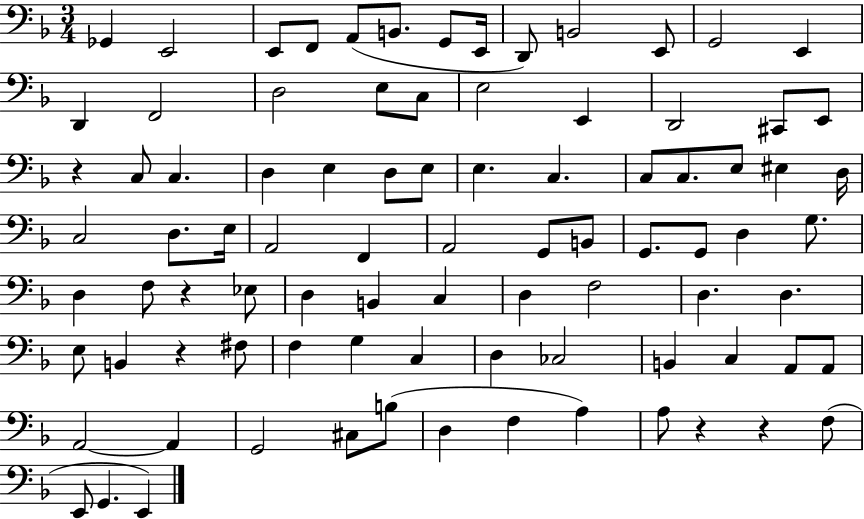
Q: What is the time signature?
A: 3/4